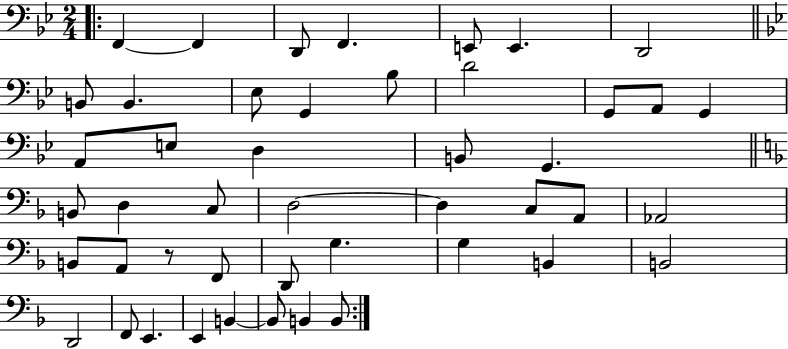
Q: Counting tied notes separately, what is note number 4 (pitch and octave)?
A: F2